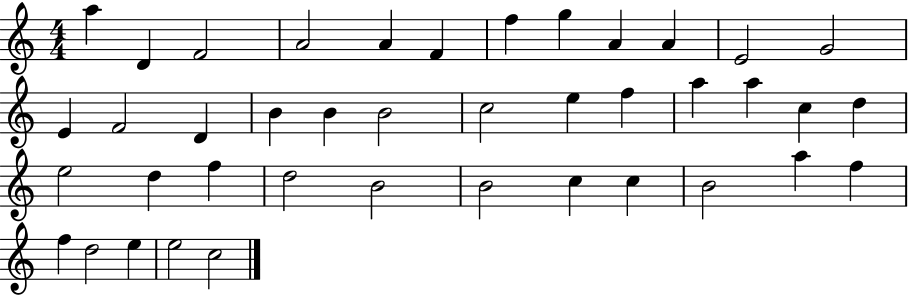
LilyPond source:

{
  \clef treble
  \numericTimeSignature
  \time 4/4
  \key c \major
  a''4 d'4 f'2 | a'2 a'4 f'4 | f''4 g''4 a'4 a'4 | e'2 g'2 | \break e'4 f'2 d'4 | b'4 b'4 b'2 | c''2 e''4 f''4 | a''4 a''4 c''4 d''4 | \break e''2 d''4 f''4 | d''2 b'2 | b'2 c''4 c''4 | b'2 a''4 f''4 | \break f''4 d''2 e''4 | e''2 c''2 | \bar "|."
}